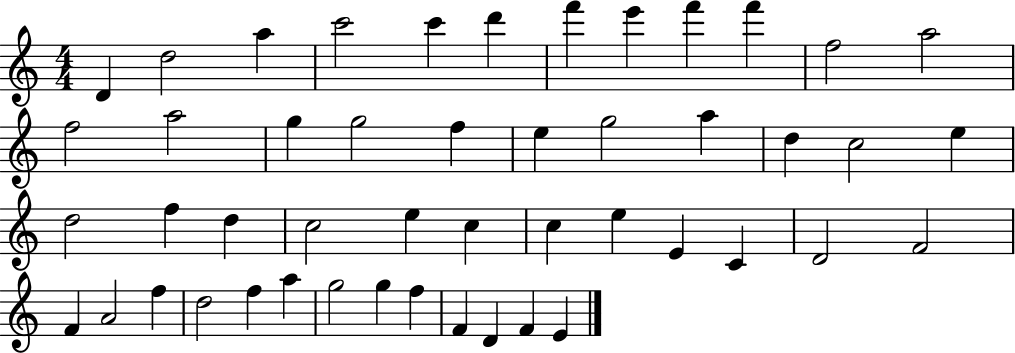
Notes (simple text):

D4/q D5/h A5/q C6/h C6/q D6/q F6/q E6/q F6/q F6/q F5/h A5/h F5/h A5/h G5/q G5/h F5/q E5/q G5/h A5/q D5/q C5/h E5/q D5/h F5/q D5/q C5/h E5/q C5/q C5/q E5/q E4/q C4/q D4/h F4/h F4/q A4/h F5/q D5/h F5/q A5/q G5/h G5/q F5/q F4/q D4/q F4/q E4/q